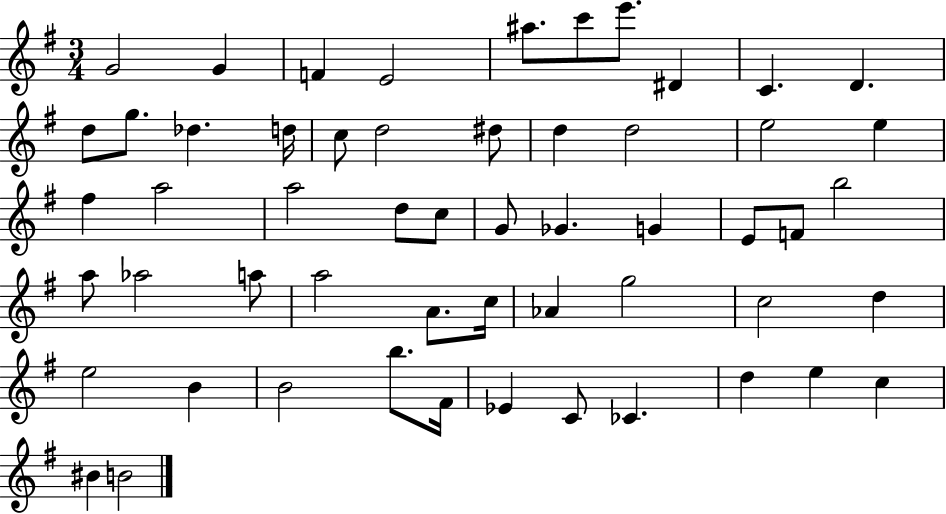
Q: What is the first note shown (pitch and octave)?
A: G4